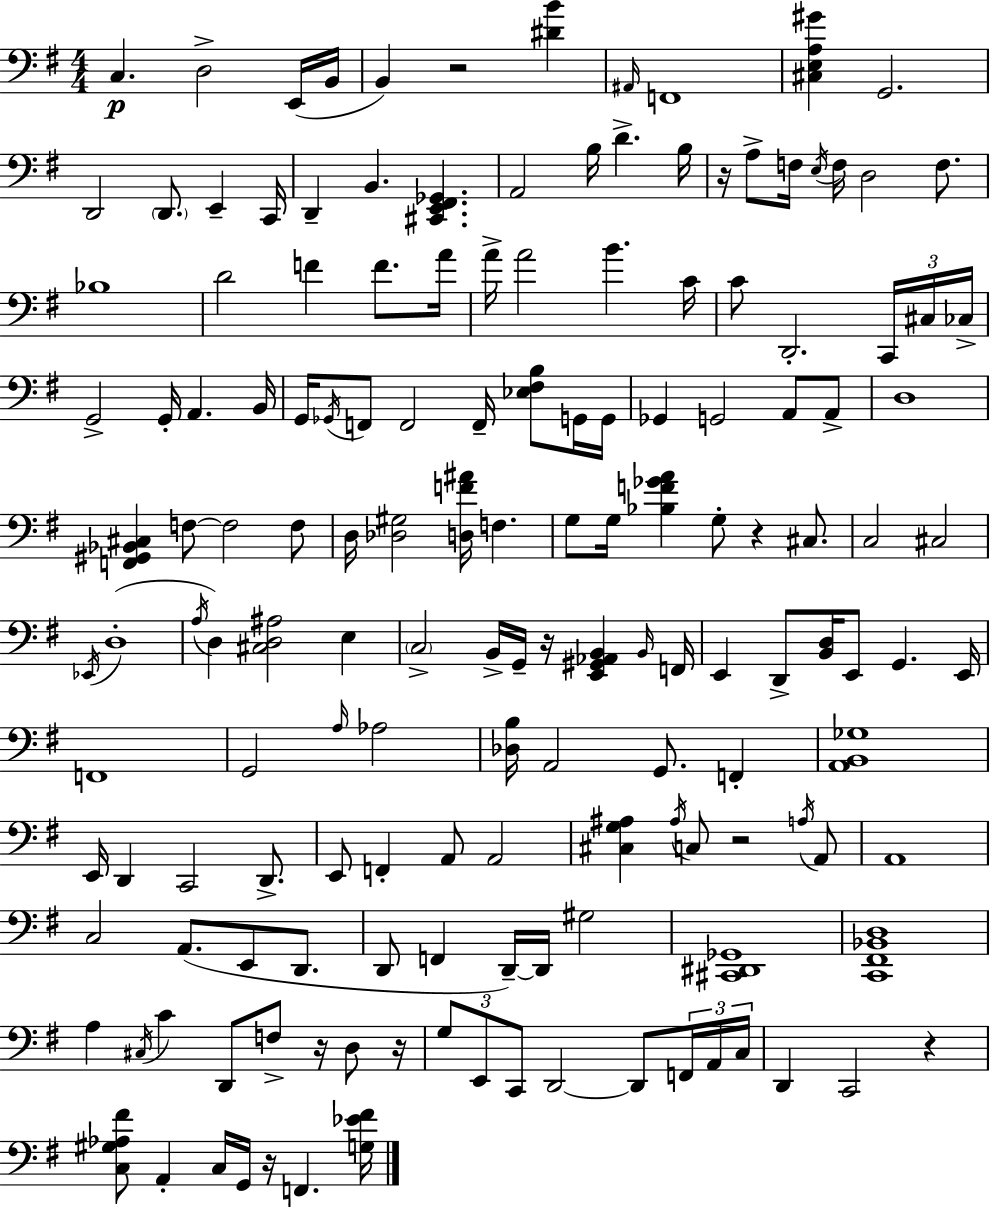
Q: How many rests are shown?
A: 9